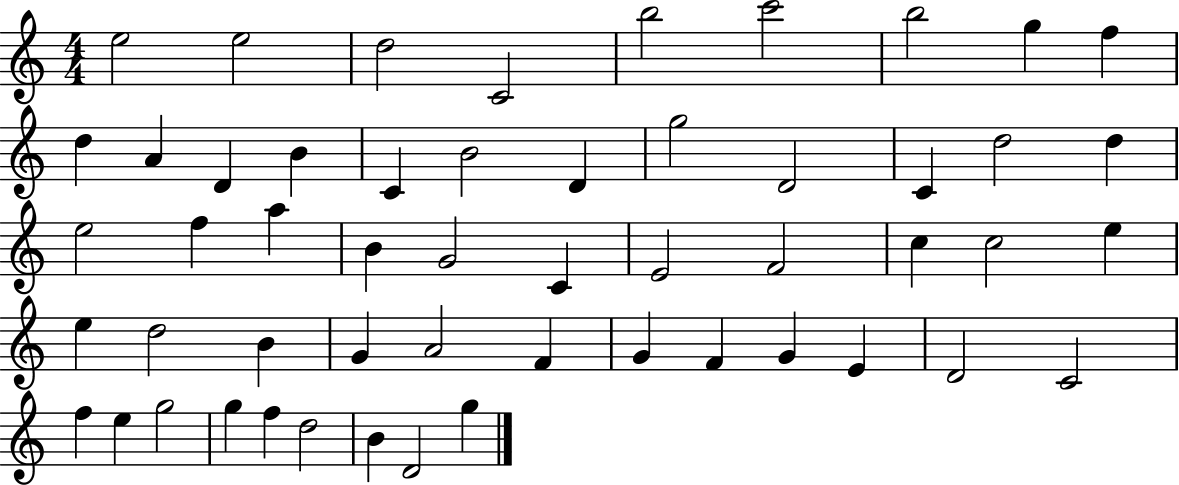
E5/h E5/h D5/h C4/h B5/h C6/h B5/h G5/q F5/q D5/q A4/q D4/q B4/q C4/q B4/h D4/q G5/h D4/h C4/q D5/h D5/q E5/h F5/q A5/q B4/q G4/h C4/q E4/h F4/h C5/q C5/h E5/q E5/q D5/h B4/q G4/q A4/h F4/q G4/q F4/q G4/q E4/q D4/h C4/h F5/q E5/q G5/h G5/q F5/q D5/h B4/q D4/h G5/q